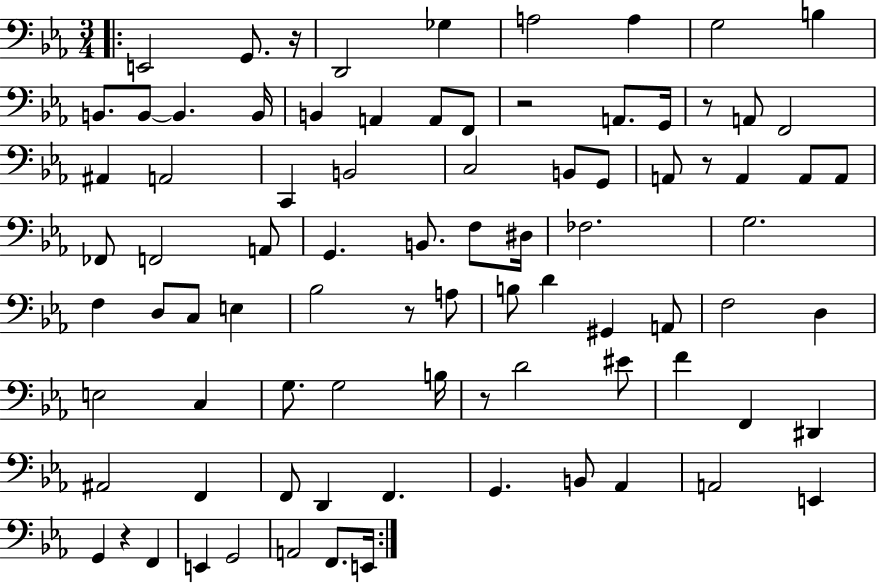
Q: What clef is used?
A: bass